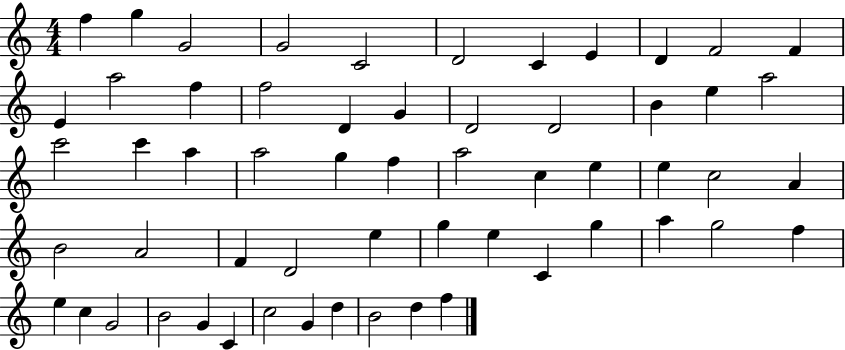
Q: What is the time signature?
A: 4/4